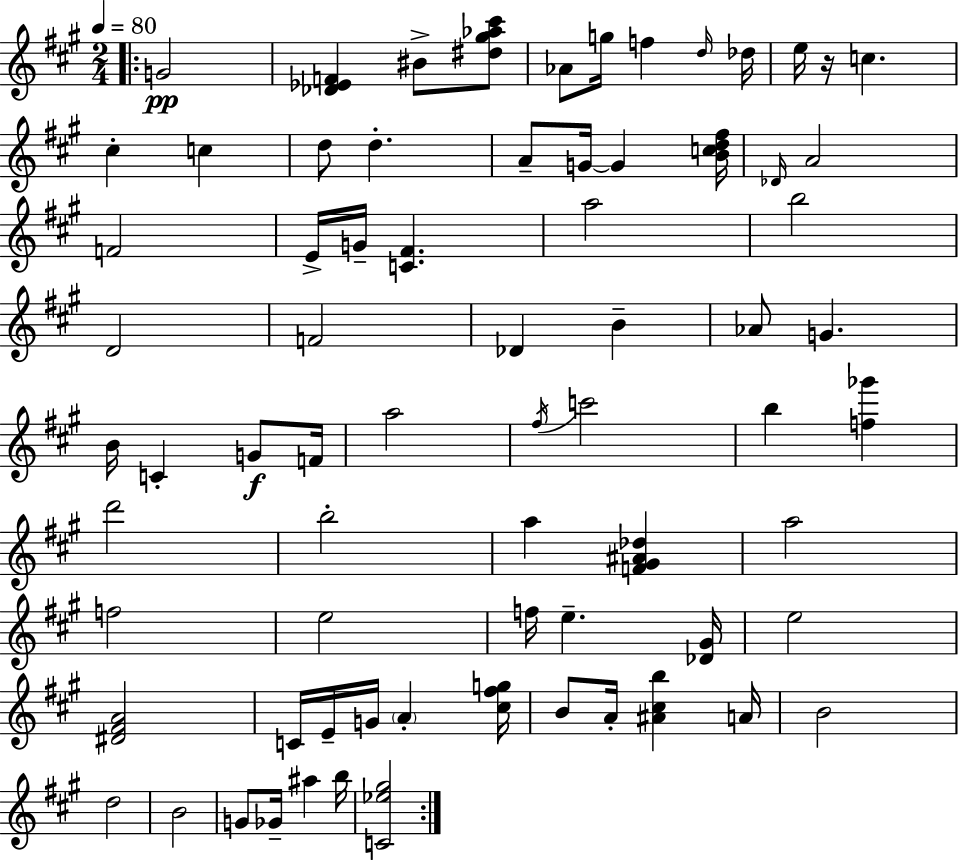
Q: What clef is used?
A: treble